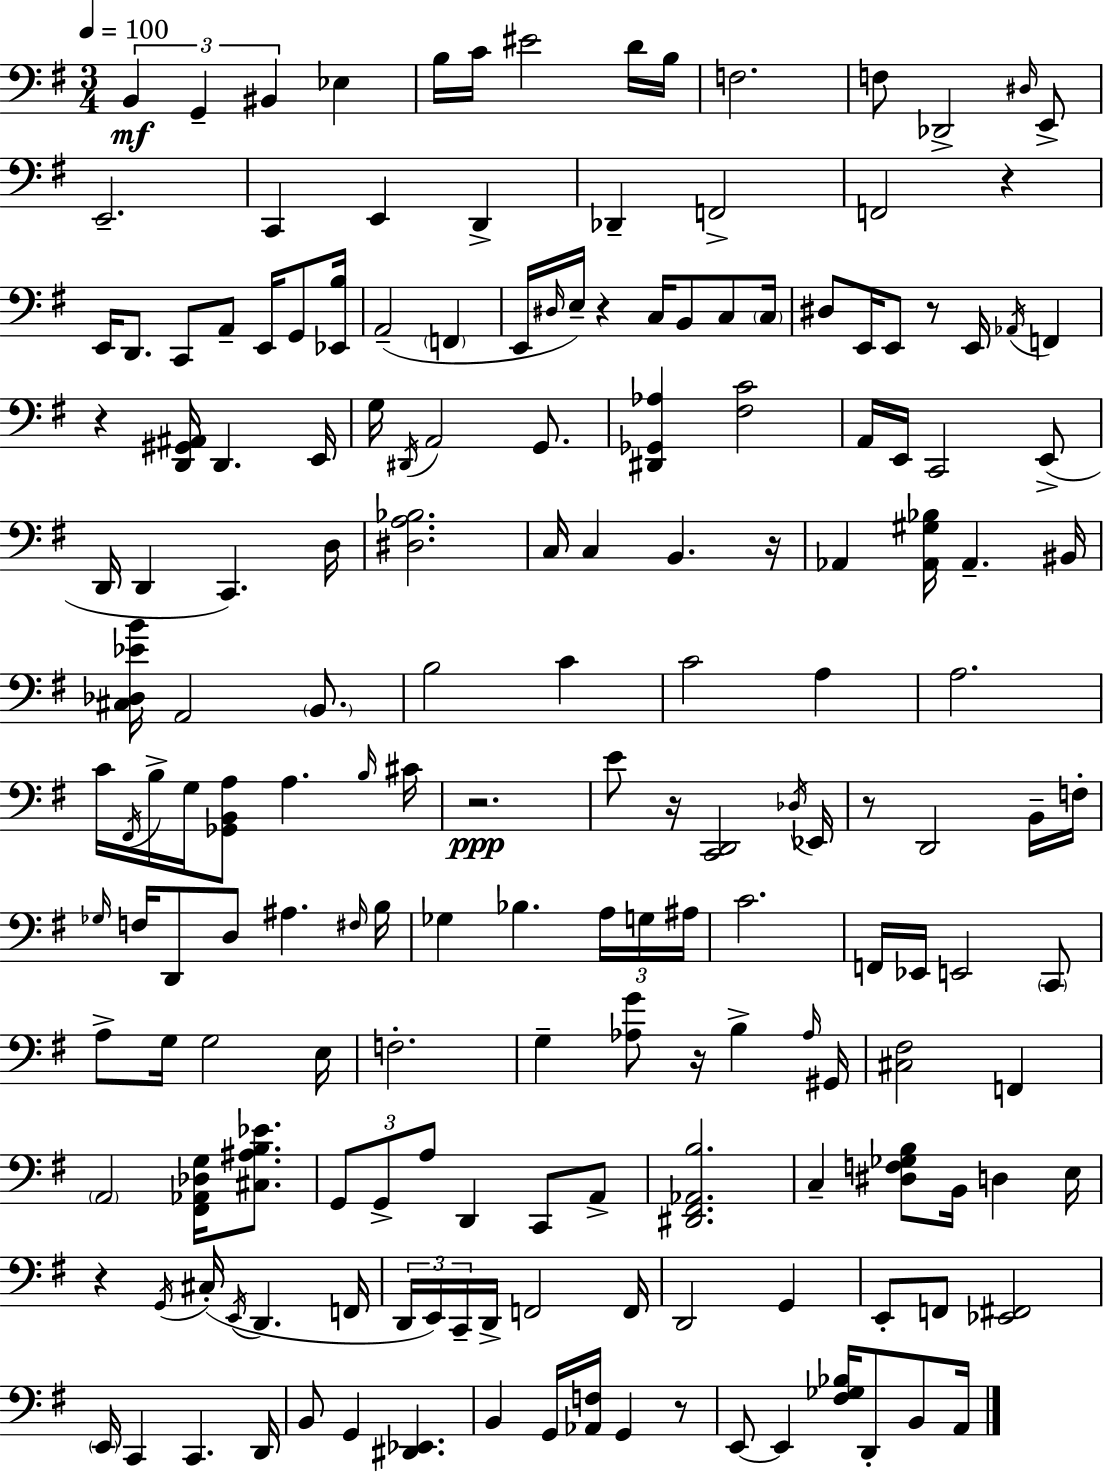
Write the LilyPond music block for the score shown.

{
  \clef bass
  \numericTimeSignature
  \time 3/4
  \key e \minor
  \tempo 4 = 100
  \tuplet 3/2 { b,4\mf g,4-- bis,4 } ees4 | b16 c'16 eis'2 d'16 b16 | f2. | f8 des,2-> \grace { dis16 } e,8-> | \break e,2.-- | c,4 e,4 d,4-> | des,4-- f,2-> | f,2 r4 | \break e,16 d,8. c,8 a,8-- e,16 g,8 <ees, b>16 | a,2--( \parenthesize f,4 | e,16 \grace { dis16 } e16--) r4 c16 b,8 c8 \parenthesize c16 | dis8 e,16 e,8 r8 e,16 \acciaccatura { aes,16 } f,4 | \break r4 <d, gis, ais,>16 d,4. e,16 | g16 \acciaccatura { dis,16 } a,2 g,8. | <dis, ges, aes>4 <fis c'>2 | a,16 e,16 c,2 e,8->( | \break d,16 d,4 c,4.) d16 | <dis a bes>2. | c16 c4 b,4. r16 | aes,4 <aes, gis bes>16 aes,4.-- bis,16 | \break <cis des ees' b'>16 a,2 \parenthesize b,8. | b2 c'4 | c'2 a4 | a2. | \break c'16 \acciaccatura { fis,16 } b16-> g16 <ges, b, a>8 a4. \grace { b16 } cis'16 | r2.\ppp | e'8 r16 <c, d,>2 \acciaccatura { des16 } ees,16 | r8 d,2 b,16-- f16-. | \break \grace { ges16 } f16 d,8 d8 ais4. \grace { fis16 } b16 | ges4 bes4. \tuplet 3/2 { a16 g16 ais16 } | c'2. | f,16 ees,16 e,2 \parenthesize c,8 | \break a8-> g16 g2 e16 | f2.-. | g4-- <aes g'>8 r16 b4-> \grace { aes16 } gis,16 | <cis fis>2 f,4 | \break \parenthesize a,2 <fis, aes, des g>16 <cis ais b ees'>8. | \tuplet 3/2 { g,8 g,8-> a8 } d,4 c,8 a,8-> | <dis, fis, aes, b>2. | c4-- <dis f ges b>8 b,16 d4 e16 | \break r4 \acciaccatura { g,16 } cis16-.( \acciaccatura { e,16 } d,4. f,16 | \tuplet 3/2 { d,16 e,16) c,16-- } d,16-> f,2 f,16 | d,2 g,4 | e,8-. f,8 <ees, fis,>2 | \break \parenthesize e,16 c,4 c,4. d,16 | b,8 g,4 <dis, ees,>4. | b,4 g,16 <aes, f>16 g,4 r8 | e,8~ e,4 <fis ges bes>16 d,8-. b,8 a,16 | \break \bar "|."
}